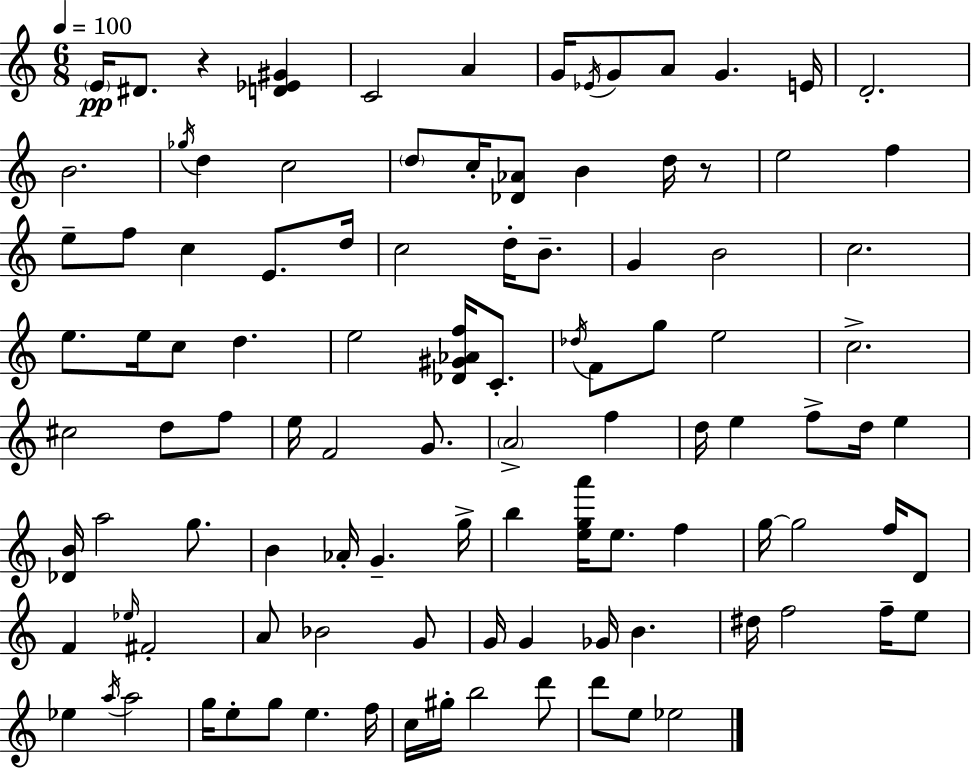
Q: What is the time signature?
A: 6/8